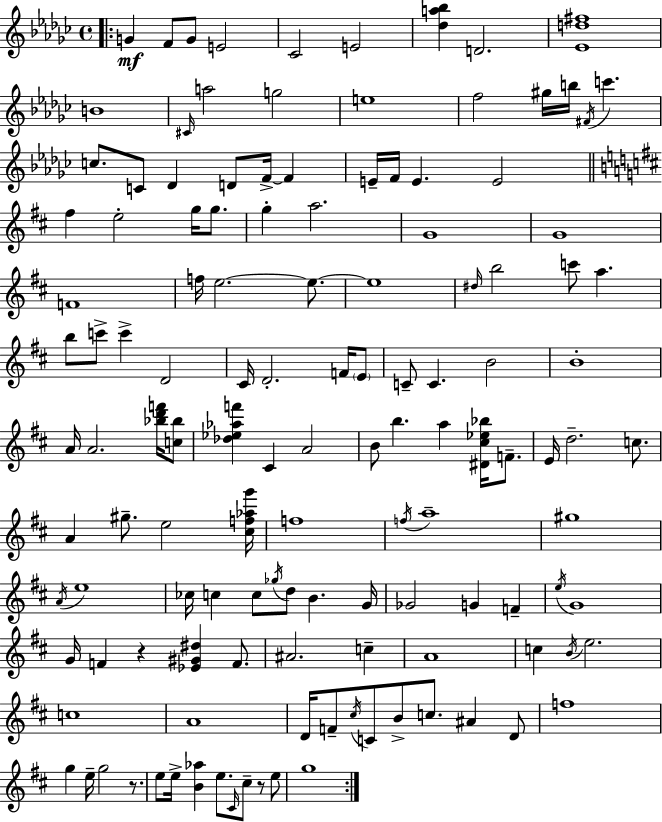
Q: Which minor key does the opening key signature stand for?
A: Eb minor